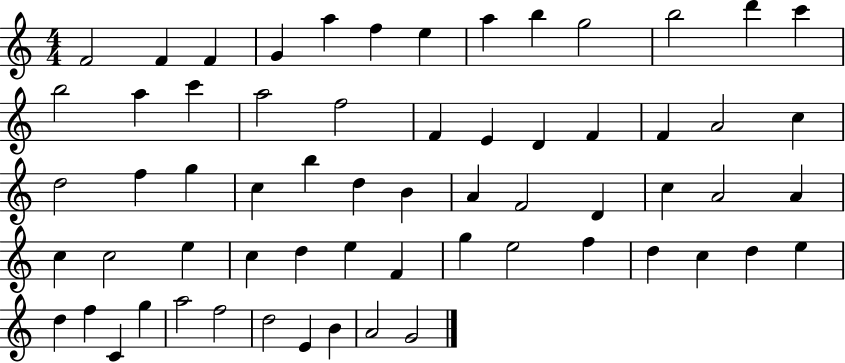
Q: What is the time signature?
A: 4/4